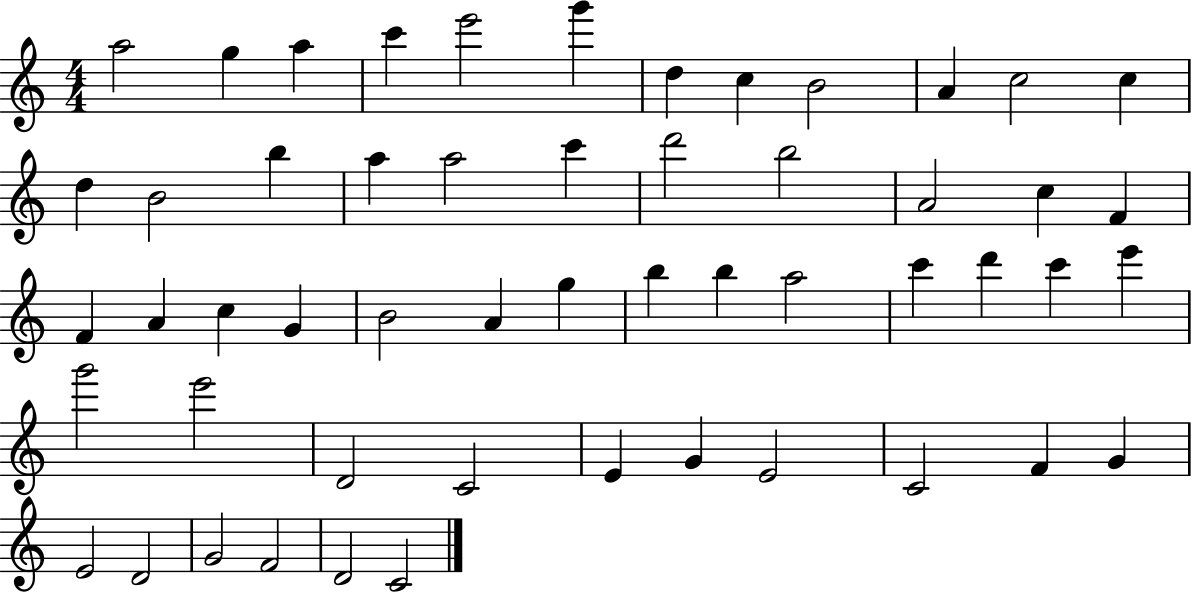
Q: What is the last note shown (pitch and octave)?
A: C4